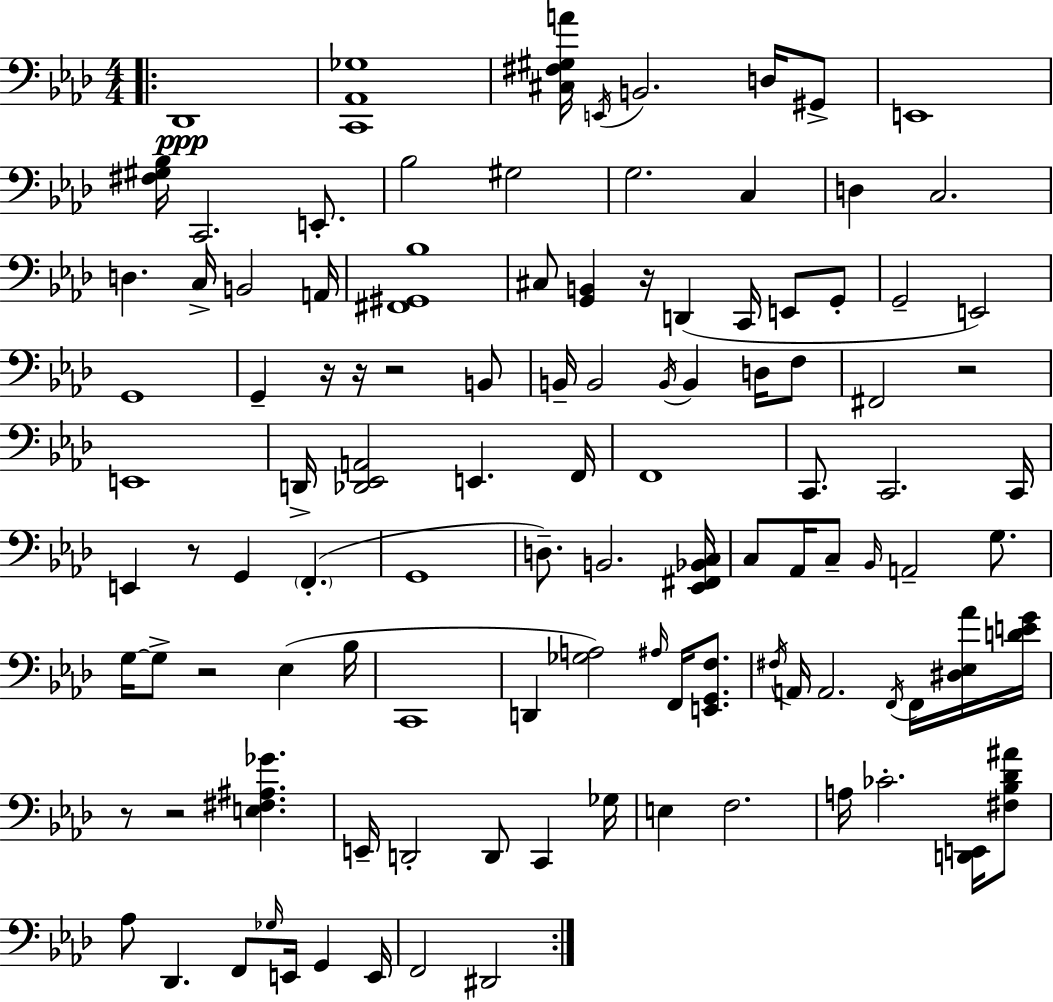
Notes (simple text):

Db2/w [C2,Ab2,Gb3]/w [C#3,F#3,G#3,A4]/s {E2/s} B2/h. D3/s G#2/e E2/w [F#3,G#3,Bb3]/s C2/h. E2/e. Bb3/h G#3/h G3/h. C3/q D3/q C3/h. D3/q. C3/s B2/h A2/s [F#2,G#2,Bb3]/w C#3/e [G2,B2]/q R/s D2/q C2/s E2/e G2/e G2/h E2/h G2/w G2/q R/s R/s R/h B2/e B2/s B2/h {B2/s} B2/q D3/s F3/e F#2/h R/h E2/w D2/s [Db2,Eb2,A2]/h E2/q. F2/s F2/w C2/e. C2/h. C2/s E2/q R/e G2/q F2/q. G2/w D3/e. B2/h. [Eb2,F#2,Bb2,C3]/s C3/e Ab2/s C3/e {Bb2/s} A2/h G3/e. G3/s G3/e R/h Eb3/q Bb3/s C2/w D2/q [Gb3,A3]/h {A#3/s} F2/s [E2,G2,F3]/e. {F#3/s} A2/s A2/h. {F2/s} F2/s [D#3,Eb3,Ab4]/s [D4,E4,G4]/s R/e R/h [E3,F#3,A#3,Gb4]/q. E2/s D2/h D2/e C2/q Gb3/s E3/q F3/h. A3/s Cb4/h. [D2,E2]/s [F#3,Bb3,Db4,A#4]/e Ab3/e Db2/q. F2/e {Gb3/s} E2/s G2/q E2/s F2/h D#2/h